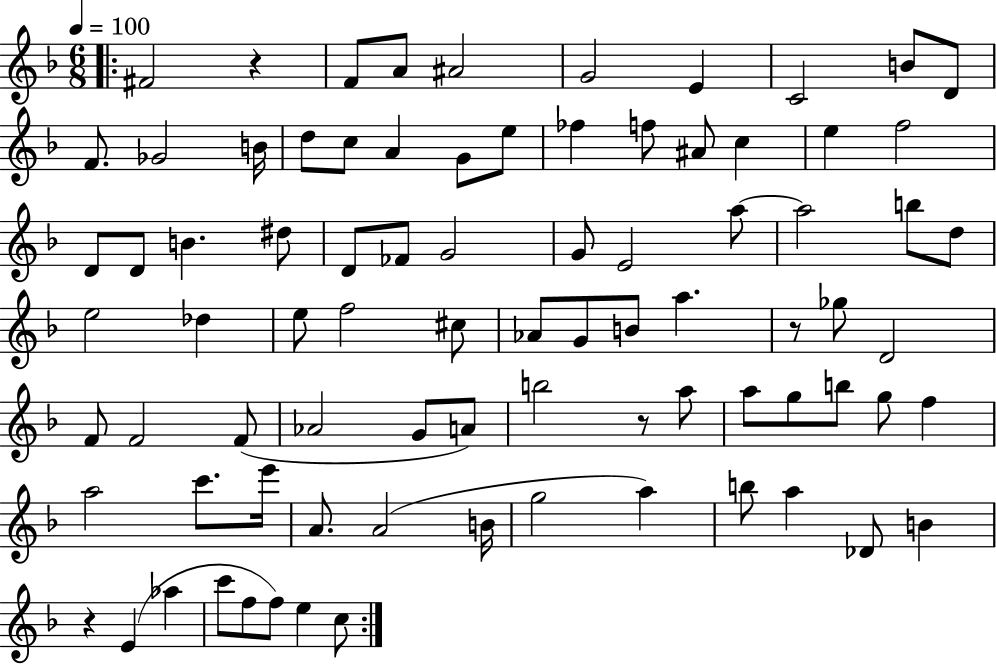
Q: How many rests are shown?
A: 4